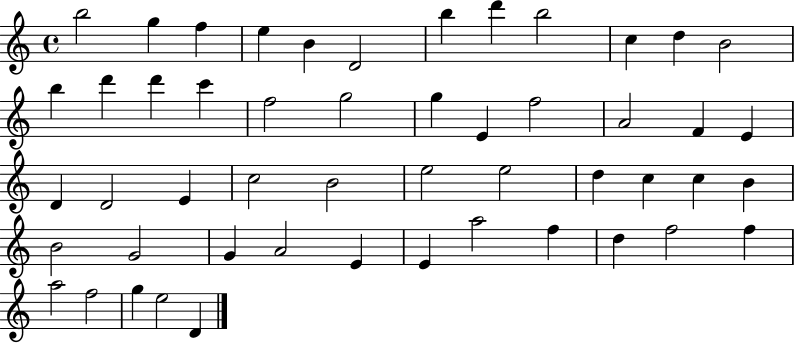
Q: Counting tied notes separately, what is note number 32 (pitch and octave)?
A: D5